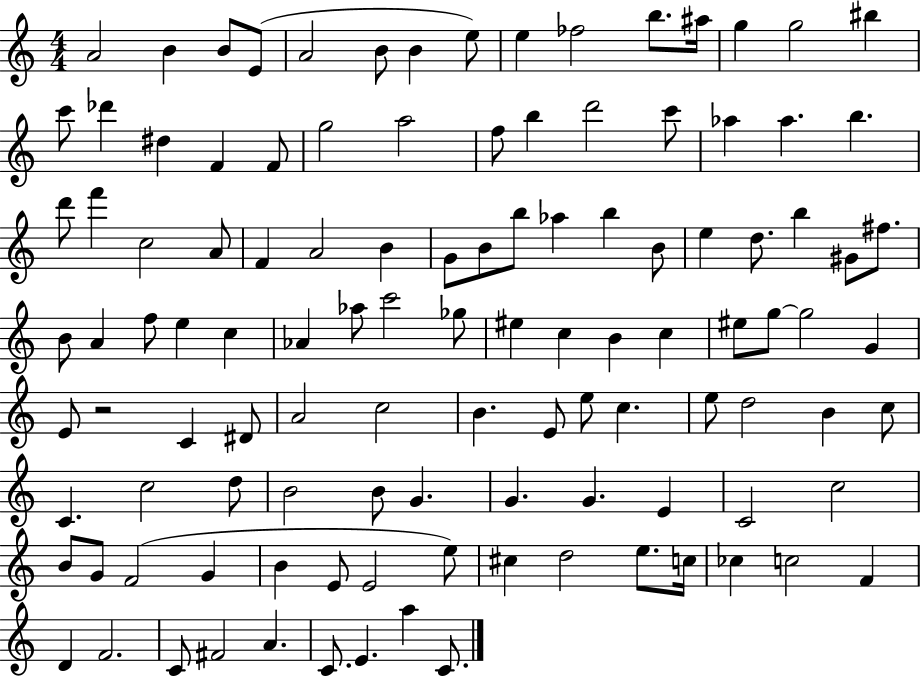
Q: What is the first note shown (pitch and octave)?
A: A4